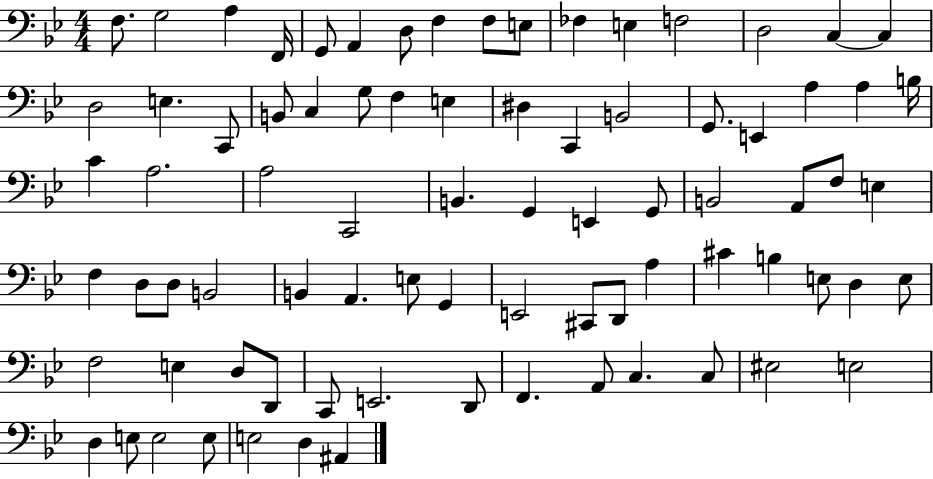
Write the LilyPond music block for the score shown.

{
  \clef bass
  \numericTimeSignature
  \time 4/4
  \key bes \major
  f8. g2 a4 f,16 | g,8 a,4 d8 f4 f8 e8 | fes4 e4 f2 | d2 c4~ c4 | \break d2 e4. c,8 | b,8 c4 g8 f4 e4 | dis4 c,4 b,2 | g,8. e,4 a4 a4 b16 | \break c'4 a2. | a2 c,2 | b,4. g,4 e,4 g,8 | b,2 a,8 f8 e4 | \break f4 d8 d8 b,2 | b,4 a,4. e8 g,4 | e,2 cis,8 d,8 a4 | cis'4 b4 e8 d4 e8 | \break f2 e4 d8 d,8 | c,8 e,2. d,8 | f,4. a,8 c4. c8 | eis2 e2 | \break d4 e8 e2 e8 | e2 d4 ais,4 | \bar "|."
}